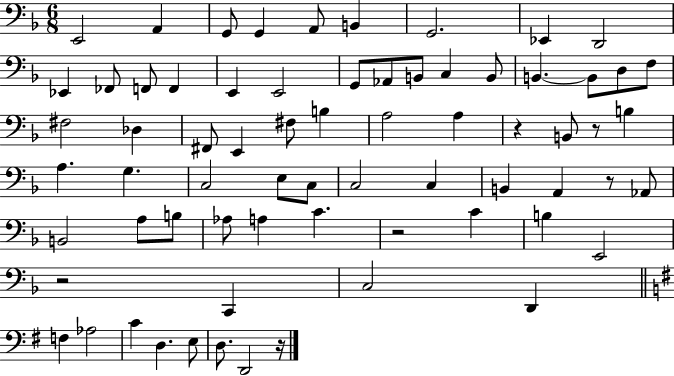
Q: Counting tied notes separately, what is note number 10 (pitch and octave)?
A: Eb2